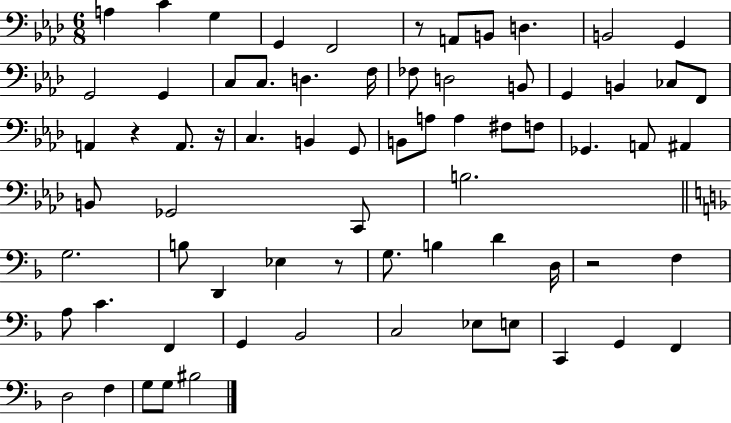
A3/q C4/q G3/q G2/q F2/h R/e A2/e B2/e D3/q. B2/h G2/q G2/h G2/q C3/e C3/e. D3/q. F3/s Fb3/e D3/h B2/e G2/q B2/q Cb3/e F2/e A2/q R/q A2/e. R/s C3/q. B2/q G2/e B2/e A3/e A3/q F#3/e F3/e Gb2/q. A2/e A#2/q B2/e Gb2/h C2/e B3/h. G3/h. B3/e D2/q Eb3/q R/e G3/e. B3/q D4/q D3/s R/h F3/q A3/e C4/q. F2/q G2/q Bb2/h C3/h Eb3/e E3/e C2/q G2/q F2/q D3/h F3/q G3/e G3/e B#3/h